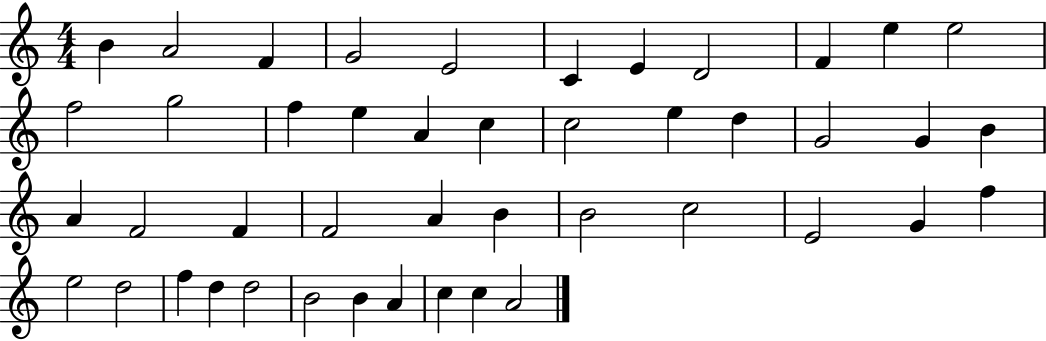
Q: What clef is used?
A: treble